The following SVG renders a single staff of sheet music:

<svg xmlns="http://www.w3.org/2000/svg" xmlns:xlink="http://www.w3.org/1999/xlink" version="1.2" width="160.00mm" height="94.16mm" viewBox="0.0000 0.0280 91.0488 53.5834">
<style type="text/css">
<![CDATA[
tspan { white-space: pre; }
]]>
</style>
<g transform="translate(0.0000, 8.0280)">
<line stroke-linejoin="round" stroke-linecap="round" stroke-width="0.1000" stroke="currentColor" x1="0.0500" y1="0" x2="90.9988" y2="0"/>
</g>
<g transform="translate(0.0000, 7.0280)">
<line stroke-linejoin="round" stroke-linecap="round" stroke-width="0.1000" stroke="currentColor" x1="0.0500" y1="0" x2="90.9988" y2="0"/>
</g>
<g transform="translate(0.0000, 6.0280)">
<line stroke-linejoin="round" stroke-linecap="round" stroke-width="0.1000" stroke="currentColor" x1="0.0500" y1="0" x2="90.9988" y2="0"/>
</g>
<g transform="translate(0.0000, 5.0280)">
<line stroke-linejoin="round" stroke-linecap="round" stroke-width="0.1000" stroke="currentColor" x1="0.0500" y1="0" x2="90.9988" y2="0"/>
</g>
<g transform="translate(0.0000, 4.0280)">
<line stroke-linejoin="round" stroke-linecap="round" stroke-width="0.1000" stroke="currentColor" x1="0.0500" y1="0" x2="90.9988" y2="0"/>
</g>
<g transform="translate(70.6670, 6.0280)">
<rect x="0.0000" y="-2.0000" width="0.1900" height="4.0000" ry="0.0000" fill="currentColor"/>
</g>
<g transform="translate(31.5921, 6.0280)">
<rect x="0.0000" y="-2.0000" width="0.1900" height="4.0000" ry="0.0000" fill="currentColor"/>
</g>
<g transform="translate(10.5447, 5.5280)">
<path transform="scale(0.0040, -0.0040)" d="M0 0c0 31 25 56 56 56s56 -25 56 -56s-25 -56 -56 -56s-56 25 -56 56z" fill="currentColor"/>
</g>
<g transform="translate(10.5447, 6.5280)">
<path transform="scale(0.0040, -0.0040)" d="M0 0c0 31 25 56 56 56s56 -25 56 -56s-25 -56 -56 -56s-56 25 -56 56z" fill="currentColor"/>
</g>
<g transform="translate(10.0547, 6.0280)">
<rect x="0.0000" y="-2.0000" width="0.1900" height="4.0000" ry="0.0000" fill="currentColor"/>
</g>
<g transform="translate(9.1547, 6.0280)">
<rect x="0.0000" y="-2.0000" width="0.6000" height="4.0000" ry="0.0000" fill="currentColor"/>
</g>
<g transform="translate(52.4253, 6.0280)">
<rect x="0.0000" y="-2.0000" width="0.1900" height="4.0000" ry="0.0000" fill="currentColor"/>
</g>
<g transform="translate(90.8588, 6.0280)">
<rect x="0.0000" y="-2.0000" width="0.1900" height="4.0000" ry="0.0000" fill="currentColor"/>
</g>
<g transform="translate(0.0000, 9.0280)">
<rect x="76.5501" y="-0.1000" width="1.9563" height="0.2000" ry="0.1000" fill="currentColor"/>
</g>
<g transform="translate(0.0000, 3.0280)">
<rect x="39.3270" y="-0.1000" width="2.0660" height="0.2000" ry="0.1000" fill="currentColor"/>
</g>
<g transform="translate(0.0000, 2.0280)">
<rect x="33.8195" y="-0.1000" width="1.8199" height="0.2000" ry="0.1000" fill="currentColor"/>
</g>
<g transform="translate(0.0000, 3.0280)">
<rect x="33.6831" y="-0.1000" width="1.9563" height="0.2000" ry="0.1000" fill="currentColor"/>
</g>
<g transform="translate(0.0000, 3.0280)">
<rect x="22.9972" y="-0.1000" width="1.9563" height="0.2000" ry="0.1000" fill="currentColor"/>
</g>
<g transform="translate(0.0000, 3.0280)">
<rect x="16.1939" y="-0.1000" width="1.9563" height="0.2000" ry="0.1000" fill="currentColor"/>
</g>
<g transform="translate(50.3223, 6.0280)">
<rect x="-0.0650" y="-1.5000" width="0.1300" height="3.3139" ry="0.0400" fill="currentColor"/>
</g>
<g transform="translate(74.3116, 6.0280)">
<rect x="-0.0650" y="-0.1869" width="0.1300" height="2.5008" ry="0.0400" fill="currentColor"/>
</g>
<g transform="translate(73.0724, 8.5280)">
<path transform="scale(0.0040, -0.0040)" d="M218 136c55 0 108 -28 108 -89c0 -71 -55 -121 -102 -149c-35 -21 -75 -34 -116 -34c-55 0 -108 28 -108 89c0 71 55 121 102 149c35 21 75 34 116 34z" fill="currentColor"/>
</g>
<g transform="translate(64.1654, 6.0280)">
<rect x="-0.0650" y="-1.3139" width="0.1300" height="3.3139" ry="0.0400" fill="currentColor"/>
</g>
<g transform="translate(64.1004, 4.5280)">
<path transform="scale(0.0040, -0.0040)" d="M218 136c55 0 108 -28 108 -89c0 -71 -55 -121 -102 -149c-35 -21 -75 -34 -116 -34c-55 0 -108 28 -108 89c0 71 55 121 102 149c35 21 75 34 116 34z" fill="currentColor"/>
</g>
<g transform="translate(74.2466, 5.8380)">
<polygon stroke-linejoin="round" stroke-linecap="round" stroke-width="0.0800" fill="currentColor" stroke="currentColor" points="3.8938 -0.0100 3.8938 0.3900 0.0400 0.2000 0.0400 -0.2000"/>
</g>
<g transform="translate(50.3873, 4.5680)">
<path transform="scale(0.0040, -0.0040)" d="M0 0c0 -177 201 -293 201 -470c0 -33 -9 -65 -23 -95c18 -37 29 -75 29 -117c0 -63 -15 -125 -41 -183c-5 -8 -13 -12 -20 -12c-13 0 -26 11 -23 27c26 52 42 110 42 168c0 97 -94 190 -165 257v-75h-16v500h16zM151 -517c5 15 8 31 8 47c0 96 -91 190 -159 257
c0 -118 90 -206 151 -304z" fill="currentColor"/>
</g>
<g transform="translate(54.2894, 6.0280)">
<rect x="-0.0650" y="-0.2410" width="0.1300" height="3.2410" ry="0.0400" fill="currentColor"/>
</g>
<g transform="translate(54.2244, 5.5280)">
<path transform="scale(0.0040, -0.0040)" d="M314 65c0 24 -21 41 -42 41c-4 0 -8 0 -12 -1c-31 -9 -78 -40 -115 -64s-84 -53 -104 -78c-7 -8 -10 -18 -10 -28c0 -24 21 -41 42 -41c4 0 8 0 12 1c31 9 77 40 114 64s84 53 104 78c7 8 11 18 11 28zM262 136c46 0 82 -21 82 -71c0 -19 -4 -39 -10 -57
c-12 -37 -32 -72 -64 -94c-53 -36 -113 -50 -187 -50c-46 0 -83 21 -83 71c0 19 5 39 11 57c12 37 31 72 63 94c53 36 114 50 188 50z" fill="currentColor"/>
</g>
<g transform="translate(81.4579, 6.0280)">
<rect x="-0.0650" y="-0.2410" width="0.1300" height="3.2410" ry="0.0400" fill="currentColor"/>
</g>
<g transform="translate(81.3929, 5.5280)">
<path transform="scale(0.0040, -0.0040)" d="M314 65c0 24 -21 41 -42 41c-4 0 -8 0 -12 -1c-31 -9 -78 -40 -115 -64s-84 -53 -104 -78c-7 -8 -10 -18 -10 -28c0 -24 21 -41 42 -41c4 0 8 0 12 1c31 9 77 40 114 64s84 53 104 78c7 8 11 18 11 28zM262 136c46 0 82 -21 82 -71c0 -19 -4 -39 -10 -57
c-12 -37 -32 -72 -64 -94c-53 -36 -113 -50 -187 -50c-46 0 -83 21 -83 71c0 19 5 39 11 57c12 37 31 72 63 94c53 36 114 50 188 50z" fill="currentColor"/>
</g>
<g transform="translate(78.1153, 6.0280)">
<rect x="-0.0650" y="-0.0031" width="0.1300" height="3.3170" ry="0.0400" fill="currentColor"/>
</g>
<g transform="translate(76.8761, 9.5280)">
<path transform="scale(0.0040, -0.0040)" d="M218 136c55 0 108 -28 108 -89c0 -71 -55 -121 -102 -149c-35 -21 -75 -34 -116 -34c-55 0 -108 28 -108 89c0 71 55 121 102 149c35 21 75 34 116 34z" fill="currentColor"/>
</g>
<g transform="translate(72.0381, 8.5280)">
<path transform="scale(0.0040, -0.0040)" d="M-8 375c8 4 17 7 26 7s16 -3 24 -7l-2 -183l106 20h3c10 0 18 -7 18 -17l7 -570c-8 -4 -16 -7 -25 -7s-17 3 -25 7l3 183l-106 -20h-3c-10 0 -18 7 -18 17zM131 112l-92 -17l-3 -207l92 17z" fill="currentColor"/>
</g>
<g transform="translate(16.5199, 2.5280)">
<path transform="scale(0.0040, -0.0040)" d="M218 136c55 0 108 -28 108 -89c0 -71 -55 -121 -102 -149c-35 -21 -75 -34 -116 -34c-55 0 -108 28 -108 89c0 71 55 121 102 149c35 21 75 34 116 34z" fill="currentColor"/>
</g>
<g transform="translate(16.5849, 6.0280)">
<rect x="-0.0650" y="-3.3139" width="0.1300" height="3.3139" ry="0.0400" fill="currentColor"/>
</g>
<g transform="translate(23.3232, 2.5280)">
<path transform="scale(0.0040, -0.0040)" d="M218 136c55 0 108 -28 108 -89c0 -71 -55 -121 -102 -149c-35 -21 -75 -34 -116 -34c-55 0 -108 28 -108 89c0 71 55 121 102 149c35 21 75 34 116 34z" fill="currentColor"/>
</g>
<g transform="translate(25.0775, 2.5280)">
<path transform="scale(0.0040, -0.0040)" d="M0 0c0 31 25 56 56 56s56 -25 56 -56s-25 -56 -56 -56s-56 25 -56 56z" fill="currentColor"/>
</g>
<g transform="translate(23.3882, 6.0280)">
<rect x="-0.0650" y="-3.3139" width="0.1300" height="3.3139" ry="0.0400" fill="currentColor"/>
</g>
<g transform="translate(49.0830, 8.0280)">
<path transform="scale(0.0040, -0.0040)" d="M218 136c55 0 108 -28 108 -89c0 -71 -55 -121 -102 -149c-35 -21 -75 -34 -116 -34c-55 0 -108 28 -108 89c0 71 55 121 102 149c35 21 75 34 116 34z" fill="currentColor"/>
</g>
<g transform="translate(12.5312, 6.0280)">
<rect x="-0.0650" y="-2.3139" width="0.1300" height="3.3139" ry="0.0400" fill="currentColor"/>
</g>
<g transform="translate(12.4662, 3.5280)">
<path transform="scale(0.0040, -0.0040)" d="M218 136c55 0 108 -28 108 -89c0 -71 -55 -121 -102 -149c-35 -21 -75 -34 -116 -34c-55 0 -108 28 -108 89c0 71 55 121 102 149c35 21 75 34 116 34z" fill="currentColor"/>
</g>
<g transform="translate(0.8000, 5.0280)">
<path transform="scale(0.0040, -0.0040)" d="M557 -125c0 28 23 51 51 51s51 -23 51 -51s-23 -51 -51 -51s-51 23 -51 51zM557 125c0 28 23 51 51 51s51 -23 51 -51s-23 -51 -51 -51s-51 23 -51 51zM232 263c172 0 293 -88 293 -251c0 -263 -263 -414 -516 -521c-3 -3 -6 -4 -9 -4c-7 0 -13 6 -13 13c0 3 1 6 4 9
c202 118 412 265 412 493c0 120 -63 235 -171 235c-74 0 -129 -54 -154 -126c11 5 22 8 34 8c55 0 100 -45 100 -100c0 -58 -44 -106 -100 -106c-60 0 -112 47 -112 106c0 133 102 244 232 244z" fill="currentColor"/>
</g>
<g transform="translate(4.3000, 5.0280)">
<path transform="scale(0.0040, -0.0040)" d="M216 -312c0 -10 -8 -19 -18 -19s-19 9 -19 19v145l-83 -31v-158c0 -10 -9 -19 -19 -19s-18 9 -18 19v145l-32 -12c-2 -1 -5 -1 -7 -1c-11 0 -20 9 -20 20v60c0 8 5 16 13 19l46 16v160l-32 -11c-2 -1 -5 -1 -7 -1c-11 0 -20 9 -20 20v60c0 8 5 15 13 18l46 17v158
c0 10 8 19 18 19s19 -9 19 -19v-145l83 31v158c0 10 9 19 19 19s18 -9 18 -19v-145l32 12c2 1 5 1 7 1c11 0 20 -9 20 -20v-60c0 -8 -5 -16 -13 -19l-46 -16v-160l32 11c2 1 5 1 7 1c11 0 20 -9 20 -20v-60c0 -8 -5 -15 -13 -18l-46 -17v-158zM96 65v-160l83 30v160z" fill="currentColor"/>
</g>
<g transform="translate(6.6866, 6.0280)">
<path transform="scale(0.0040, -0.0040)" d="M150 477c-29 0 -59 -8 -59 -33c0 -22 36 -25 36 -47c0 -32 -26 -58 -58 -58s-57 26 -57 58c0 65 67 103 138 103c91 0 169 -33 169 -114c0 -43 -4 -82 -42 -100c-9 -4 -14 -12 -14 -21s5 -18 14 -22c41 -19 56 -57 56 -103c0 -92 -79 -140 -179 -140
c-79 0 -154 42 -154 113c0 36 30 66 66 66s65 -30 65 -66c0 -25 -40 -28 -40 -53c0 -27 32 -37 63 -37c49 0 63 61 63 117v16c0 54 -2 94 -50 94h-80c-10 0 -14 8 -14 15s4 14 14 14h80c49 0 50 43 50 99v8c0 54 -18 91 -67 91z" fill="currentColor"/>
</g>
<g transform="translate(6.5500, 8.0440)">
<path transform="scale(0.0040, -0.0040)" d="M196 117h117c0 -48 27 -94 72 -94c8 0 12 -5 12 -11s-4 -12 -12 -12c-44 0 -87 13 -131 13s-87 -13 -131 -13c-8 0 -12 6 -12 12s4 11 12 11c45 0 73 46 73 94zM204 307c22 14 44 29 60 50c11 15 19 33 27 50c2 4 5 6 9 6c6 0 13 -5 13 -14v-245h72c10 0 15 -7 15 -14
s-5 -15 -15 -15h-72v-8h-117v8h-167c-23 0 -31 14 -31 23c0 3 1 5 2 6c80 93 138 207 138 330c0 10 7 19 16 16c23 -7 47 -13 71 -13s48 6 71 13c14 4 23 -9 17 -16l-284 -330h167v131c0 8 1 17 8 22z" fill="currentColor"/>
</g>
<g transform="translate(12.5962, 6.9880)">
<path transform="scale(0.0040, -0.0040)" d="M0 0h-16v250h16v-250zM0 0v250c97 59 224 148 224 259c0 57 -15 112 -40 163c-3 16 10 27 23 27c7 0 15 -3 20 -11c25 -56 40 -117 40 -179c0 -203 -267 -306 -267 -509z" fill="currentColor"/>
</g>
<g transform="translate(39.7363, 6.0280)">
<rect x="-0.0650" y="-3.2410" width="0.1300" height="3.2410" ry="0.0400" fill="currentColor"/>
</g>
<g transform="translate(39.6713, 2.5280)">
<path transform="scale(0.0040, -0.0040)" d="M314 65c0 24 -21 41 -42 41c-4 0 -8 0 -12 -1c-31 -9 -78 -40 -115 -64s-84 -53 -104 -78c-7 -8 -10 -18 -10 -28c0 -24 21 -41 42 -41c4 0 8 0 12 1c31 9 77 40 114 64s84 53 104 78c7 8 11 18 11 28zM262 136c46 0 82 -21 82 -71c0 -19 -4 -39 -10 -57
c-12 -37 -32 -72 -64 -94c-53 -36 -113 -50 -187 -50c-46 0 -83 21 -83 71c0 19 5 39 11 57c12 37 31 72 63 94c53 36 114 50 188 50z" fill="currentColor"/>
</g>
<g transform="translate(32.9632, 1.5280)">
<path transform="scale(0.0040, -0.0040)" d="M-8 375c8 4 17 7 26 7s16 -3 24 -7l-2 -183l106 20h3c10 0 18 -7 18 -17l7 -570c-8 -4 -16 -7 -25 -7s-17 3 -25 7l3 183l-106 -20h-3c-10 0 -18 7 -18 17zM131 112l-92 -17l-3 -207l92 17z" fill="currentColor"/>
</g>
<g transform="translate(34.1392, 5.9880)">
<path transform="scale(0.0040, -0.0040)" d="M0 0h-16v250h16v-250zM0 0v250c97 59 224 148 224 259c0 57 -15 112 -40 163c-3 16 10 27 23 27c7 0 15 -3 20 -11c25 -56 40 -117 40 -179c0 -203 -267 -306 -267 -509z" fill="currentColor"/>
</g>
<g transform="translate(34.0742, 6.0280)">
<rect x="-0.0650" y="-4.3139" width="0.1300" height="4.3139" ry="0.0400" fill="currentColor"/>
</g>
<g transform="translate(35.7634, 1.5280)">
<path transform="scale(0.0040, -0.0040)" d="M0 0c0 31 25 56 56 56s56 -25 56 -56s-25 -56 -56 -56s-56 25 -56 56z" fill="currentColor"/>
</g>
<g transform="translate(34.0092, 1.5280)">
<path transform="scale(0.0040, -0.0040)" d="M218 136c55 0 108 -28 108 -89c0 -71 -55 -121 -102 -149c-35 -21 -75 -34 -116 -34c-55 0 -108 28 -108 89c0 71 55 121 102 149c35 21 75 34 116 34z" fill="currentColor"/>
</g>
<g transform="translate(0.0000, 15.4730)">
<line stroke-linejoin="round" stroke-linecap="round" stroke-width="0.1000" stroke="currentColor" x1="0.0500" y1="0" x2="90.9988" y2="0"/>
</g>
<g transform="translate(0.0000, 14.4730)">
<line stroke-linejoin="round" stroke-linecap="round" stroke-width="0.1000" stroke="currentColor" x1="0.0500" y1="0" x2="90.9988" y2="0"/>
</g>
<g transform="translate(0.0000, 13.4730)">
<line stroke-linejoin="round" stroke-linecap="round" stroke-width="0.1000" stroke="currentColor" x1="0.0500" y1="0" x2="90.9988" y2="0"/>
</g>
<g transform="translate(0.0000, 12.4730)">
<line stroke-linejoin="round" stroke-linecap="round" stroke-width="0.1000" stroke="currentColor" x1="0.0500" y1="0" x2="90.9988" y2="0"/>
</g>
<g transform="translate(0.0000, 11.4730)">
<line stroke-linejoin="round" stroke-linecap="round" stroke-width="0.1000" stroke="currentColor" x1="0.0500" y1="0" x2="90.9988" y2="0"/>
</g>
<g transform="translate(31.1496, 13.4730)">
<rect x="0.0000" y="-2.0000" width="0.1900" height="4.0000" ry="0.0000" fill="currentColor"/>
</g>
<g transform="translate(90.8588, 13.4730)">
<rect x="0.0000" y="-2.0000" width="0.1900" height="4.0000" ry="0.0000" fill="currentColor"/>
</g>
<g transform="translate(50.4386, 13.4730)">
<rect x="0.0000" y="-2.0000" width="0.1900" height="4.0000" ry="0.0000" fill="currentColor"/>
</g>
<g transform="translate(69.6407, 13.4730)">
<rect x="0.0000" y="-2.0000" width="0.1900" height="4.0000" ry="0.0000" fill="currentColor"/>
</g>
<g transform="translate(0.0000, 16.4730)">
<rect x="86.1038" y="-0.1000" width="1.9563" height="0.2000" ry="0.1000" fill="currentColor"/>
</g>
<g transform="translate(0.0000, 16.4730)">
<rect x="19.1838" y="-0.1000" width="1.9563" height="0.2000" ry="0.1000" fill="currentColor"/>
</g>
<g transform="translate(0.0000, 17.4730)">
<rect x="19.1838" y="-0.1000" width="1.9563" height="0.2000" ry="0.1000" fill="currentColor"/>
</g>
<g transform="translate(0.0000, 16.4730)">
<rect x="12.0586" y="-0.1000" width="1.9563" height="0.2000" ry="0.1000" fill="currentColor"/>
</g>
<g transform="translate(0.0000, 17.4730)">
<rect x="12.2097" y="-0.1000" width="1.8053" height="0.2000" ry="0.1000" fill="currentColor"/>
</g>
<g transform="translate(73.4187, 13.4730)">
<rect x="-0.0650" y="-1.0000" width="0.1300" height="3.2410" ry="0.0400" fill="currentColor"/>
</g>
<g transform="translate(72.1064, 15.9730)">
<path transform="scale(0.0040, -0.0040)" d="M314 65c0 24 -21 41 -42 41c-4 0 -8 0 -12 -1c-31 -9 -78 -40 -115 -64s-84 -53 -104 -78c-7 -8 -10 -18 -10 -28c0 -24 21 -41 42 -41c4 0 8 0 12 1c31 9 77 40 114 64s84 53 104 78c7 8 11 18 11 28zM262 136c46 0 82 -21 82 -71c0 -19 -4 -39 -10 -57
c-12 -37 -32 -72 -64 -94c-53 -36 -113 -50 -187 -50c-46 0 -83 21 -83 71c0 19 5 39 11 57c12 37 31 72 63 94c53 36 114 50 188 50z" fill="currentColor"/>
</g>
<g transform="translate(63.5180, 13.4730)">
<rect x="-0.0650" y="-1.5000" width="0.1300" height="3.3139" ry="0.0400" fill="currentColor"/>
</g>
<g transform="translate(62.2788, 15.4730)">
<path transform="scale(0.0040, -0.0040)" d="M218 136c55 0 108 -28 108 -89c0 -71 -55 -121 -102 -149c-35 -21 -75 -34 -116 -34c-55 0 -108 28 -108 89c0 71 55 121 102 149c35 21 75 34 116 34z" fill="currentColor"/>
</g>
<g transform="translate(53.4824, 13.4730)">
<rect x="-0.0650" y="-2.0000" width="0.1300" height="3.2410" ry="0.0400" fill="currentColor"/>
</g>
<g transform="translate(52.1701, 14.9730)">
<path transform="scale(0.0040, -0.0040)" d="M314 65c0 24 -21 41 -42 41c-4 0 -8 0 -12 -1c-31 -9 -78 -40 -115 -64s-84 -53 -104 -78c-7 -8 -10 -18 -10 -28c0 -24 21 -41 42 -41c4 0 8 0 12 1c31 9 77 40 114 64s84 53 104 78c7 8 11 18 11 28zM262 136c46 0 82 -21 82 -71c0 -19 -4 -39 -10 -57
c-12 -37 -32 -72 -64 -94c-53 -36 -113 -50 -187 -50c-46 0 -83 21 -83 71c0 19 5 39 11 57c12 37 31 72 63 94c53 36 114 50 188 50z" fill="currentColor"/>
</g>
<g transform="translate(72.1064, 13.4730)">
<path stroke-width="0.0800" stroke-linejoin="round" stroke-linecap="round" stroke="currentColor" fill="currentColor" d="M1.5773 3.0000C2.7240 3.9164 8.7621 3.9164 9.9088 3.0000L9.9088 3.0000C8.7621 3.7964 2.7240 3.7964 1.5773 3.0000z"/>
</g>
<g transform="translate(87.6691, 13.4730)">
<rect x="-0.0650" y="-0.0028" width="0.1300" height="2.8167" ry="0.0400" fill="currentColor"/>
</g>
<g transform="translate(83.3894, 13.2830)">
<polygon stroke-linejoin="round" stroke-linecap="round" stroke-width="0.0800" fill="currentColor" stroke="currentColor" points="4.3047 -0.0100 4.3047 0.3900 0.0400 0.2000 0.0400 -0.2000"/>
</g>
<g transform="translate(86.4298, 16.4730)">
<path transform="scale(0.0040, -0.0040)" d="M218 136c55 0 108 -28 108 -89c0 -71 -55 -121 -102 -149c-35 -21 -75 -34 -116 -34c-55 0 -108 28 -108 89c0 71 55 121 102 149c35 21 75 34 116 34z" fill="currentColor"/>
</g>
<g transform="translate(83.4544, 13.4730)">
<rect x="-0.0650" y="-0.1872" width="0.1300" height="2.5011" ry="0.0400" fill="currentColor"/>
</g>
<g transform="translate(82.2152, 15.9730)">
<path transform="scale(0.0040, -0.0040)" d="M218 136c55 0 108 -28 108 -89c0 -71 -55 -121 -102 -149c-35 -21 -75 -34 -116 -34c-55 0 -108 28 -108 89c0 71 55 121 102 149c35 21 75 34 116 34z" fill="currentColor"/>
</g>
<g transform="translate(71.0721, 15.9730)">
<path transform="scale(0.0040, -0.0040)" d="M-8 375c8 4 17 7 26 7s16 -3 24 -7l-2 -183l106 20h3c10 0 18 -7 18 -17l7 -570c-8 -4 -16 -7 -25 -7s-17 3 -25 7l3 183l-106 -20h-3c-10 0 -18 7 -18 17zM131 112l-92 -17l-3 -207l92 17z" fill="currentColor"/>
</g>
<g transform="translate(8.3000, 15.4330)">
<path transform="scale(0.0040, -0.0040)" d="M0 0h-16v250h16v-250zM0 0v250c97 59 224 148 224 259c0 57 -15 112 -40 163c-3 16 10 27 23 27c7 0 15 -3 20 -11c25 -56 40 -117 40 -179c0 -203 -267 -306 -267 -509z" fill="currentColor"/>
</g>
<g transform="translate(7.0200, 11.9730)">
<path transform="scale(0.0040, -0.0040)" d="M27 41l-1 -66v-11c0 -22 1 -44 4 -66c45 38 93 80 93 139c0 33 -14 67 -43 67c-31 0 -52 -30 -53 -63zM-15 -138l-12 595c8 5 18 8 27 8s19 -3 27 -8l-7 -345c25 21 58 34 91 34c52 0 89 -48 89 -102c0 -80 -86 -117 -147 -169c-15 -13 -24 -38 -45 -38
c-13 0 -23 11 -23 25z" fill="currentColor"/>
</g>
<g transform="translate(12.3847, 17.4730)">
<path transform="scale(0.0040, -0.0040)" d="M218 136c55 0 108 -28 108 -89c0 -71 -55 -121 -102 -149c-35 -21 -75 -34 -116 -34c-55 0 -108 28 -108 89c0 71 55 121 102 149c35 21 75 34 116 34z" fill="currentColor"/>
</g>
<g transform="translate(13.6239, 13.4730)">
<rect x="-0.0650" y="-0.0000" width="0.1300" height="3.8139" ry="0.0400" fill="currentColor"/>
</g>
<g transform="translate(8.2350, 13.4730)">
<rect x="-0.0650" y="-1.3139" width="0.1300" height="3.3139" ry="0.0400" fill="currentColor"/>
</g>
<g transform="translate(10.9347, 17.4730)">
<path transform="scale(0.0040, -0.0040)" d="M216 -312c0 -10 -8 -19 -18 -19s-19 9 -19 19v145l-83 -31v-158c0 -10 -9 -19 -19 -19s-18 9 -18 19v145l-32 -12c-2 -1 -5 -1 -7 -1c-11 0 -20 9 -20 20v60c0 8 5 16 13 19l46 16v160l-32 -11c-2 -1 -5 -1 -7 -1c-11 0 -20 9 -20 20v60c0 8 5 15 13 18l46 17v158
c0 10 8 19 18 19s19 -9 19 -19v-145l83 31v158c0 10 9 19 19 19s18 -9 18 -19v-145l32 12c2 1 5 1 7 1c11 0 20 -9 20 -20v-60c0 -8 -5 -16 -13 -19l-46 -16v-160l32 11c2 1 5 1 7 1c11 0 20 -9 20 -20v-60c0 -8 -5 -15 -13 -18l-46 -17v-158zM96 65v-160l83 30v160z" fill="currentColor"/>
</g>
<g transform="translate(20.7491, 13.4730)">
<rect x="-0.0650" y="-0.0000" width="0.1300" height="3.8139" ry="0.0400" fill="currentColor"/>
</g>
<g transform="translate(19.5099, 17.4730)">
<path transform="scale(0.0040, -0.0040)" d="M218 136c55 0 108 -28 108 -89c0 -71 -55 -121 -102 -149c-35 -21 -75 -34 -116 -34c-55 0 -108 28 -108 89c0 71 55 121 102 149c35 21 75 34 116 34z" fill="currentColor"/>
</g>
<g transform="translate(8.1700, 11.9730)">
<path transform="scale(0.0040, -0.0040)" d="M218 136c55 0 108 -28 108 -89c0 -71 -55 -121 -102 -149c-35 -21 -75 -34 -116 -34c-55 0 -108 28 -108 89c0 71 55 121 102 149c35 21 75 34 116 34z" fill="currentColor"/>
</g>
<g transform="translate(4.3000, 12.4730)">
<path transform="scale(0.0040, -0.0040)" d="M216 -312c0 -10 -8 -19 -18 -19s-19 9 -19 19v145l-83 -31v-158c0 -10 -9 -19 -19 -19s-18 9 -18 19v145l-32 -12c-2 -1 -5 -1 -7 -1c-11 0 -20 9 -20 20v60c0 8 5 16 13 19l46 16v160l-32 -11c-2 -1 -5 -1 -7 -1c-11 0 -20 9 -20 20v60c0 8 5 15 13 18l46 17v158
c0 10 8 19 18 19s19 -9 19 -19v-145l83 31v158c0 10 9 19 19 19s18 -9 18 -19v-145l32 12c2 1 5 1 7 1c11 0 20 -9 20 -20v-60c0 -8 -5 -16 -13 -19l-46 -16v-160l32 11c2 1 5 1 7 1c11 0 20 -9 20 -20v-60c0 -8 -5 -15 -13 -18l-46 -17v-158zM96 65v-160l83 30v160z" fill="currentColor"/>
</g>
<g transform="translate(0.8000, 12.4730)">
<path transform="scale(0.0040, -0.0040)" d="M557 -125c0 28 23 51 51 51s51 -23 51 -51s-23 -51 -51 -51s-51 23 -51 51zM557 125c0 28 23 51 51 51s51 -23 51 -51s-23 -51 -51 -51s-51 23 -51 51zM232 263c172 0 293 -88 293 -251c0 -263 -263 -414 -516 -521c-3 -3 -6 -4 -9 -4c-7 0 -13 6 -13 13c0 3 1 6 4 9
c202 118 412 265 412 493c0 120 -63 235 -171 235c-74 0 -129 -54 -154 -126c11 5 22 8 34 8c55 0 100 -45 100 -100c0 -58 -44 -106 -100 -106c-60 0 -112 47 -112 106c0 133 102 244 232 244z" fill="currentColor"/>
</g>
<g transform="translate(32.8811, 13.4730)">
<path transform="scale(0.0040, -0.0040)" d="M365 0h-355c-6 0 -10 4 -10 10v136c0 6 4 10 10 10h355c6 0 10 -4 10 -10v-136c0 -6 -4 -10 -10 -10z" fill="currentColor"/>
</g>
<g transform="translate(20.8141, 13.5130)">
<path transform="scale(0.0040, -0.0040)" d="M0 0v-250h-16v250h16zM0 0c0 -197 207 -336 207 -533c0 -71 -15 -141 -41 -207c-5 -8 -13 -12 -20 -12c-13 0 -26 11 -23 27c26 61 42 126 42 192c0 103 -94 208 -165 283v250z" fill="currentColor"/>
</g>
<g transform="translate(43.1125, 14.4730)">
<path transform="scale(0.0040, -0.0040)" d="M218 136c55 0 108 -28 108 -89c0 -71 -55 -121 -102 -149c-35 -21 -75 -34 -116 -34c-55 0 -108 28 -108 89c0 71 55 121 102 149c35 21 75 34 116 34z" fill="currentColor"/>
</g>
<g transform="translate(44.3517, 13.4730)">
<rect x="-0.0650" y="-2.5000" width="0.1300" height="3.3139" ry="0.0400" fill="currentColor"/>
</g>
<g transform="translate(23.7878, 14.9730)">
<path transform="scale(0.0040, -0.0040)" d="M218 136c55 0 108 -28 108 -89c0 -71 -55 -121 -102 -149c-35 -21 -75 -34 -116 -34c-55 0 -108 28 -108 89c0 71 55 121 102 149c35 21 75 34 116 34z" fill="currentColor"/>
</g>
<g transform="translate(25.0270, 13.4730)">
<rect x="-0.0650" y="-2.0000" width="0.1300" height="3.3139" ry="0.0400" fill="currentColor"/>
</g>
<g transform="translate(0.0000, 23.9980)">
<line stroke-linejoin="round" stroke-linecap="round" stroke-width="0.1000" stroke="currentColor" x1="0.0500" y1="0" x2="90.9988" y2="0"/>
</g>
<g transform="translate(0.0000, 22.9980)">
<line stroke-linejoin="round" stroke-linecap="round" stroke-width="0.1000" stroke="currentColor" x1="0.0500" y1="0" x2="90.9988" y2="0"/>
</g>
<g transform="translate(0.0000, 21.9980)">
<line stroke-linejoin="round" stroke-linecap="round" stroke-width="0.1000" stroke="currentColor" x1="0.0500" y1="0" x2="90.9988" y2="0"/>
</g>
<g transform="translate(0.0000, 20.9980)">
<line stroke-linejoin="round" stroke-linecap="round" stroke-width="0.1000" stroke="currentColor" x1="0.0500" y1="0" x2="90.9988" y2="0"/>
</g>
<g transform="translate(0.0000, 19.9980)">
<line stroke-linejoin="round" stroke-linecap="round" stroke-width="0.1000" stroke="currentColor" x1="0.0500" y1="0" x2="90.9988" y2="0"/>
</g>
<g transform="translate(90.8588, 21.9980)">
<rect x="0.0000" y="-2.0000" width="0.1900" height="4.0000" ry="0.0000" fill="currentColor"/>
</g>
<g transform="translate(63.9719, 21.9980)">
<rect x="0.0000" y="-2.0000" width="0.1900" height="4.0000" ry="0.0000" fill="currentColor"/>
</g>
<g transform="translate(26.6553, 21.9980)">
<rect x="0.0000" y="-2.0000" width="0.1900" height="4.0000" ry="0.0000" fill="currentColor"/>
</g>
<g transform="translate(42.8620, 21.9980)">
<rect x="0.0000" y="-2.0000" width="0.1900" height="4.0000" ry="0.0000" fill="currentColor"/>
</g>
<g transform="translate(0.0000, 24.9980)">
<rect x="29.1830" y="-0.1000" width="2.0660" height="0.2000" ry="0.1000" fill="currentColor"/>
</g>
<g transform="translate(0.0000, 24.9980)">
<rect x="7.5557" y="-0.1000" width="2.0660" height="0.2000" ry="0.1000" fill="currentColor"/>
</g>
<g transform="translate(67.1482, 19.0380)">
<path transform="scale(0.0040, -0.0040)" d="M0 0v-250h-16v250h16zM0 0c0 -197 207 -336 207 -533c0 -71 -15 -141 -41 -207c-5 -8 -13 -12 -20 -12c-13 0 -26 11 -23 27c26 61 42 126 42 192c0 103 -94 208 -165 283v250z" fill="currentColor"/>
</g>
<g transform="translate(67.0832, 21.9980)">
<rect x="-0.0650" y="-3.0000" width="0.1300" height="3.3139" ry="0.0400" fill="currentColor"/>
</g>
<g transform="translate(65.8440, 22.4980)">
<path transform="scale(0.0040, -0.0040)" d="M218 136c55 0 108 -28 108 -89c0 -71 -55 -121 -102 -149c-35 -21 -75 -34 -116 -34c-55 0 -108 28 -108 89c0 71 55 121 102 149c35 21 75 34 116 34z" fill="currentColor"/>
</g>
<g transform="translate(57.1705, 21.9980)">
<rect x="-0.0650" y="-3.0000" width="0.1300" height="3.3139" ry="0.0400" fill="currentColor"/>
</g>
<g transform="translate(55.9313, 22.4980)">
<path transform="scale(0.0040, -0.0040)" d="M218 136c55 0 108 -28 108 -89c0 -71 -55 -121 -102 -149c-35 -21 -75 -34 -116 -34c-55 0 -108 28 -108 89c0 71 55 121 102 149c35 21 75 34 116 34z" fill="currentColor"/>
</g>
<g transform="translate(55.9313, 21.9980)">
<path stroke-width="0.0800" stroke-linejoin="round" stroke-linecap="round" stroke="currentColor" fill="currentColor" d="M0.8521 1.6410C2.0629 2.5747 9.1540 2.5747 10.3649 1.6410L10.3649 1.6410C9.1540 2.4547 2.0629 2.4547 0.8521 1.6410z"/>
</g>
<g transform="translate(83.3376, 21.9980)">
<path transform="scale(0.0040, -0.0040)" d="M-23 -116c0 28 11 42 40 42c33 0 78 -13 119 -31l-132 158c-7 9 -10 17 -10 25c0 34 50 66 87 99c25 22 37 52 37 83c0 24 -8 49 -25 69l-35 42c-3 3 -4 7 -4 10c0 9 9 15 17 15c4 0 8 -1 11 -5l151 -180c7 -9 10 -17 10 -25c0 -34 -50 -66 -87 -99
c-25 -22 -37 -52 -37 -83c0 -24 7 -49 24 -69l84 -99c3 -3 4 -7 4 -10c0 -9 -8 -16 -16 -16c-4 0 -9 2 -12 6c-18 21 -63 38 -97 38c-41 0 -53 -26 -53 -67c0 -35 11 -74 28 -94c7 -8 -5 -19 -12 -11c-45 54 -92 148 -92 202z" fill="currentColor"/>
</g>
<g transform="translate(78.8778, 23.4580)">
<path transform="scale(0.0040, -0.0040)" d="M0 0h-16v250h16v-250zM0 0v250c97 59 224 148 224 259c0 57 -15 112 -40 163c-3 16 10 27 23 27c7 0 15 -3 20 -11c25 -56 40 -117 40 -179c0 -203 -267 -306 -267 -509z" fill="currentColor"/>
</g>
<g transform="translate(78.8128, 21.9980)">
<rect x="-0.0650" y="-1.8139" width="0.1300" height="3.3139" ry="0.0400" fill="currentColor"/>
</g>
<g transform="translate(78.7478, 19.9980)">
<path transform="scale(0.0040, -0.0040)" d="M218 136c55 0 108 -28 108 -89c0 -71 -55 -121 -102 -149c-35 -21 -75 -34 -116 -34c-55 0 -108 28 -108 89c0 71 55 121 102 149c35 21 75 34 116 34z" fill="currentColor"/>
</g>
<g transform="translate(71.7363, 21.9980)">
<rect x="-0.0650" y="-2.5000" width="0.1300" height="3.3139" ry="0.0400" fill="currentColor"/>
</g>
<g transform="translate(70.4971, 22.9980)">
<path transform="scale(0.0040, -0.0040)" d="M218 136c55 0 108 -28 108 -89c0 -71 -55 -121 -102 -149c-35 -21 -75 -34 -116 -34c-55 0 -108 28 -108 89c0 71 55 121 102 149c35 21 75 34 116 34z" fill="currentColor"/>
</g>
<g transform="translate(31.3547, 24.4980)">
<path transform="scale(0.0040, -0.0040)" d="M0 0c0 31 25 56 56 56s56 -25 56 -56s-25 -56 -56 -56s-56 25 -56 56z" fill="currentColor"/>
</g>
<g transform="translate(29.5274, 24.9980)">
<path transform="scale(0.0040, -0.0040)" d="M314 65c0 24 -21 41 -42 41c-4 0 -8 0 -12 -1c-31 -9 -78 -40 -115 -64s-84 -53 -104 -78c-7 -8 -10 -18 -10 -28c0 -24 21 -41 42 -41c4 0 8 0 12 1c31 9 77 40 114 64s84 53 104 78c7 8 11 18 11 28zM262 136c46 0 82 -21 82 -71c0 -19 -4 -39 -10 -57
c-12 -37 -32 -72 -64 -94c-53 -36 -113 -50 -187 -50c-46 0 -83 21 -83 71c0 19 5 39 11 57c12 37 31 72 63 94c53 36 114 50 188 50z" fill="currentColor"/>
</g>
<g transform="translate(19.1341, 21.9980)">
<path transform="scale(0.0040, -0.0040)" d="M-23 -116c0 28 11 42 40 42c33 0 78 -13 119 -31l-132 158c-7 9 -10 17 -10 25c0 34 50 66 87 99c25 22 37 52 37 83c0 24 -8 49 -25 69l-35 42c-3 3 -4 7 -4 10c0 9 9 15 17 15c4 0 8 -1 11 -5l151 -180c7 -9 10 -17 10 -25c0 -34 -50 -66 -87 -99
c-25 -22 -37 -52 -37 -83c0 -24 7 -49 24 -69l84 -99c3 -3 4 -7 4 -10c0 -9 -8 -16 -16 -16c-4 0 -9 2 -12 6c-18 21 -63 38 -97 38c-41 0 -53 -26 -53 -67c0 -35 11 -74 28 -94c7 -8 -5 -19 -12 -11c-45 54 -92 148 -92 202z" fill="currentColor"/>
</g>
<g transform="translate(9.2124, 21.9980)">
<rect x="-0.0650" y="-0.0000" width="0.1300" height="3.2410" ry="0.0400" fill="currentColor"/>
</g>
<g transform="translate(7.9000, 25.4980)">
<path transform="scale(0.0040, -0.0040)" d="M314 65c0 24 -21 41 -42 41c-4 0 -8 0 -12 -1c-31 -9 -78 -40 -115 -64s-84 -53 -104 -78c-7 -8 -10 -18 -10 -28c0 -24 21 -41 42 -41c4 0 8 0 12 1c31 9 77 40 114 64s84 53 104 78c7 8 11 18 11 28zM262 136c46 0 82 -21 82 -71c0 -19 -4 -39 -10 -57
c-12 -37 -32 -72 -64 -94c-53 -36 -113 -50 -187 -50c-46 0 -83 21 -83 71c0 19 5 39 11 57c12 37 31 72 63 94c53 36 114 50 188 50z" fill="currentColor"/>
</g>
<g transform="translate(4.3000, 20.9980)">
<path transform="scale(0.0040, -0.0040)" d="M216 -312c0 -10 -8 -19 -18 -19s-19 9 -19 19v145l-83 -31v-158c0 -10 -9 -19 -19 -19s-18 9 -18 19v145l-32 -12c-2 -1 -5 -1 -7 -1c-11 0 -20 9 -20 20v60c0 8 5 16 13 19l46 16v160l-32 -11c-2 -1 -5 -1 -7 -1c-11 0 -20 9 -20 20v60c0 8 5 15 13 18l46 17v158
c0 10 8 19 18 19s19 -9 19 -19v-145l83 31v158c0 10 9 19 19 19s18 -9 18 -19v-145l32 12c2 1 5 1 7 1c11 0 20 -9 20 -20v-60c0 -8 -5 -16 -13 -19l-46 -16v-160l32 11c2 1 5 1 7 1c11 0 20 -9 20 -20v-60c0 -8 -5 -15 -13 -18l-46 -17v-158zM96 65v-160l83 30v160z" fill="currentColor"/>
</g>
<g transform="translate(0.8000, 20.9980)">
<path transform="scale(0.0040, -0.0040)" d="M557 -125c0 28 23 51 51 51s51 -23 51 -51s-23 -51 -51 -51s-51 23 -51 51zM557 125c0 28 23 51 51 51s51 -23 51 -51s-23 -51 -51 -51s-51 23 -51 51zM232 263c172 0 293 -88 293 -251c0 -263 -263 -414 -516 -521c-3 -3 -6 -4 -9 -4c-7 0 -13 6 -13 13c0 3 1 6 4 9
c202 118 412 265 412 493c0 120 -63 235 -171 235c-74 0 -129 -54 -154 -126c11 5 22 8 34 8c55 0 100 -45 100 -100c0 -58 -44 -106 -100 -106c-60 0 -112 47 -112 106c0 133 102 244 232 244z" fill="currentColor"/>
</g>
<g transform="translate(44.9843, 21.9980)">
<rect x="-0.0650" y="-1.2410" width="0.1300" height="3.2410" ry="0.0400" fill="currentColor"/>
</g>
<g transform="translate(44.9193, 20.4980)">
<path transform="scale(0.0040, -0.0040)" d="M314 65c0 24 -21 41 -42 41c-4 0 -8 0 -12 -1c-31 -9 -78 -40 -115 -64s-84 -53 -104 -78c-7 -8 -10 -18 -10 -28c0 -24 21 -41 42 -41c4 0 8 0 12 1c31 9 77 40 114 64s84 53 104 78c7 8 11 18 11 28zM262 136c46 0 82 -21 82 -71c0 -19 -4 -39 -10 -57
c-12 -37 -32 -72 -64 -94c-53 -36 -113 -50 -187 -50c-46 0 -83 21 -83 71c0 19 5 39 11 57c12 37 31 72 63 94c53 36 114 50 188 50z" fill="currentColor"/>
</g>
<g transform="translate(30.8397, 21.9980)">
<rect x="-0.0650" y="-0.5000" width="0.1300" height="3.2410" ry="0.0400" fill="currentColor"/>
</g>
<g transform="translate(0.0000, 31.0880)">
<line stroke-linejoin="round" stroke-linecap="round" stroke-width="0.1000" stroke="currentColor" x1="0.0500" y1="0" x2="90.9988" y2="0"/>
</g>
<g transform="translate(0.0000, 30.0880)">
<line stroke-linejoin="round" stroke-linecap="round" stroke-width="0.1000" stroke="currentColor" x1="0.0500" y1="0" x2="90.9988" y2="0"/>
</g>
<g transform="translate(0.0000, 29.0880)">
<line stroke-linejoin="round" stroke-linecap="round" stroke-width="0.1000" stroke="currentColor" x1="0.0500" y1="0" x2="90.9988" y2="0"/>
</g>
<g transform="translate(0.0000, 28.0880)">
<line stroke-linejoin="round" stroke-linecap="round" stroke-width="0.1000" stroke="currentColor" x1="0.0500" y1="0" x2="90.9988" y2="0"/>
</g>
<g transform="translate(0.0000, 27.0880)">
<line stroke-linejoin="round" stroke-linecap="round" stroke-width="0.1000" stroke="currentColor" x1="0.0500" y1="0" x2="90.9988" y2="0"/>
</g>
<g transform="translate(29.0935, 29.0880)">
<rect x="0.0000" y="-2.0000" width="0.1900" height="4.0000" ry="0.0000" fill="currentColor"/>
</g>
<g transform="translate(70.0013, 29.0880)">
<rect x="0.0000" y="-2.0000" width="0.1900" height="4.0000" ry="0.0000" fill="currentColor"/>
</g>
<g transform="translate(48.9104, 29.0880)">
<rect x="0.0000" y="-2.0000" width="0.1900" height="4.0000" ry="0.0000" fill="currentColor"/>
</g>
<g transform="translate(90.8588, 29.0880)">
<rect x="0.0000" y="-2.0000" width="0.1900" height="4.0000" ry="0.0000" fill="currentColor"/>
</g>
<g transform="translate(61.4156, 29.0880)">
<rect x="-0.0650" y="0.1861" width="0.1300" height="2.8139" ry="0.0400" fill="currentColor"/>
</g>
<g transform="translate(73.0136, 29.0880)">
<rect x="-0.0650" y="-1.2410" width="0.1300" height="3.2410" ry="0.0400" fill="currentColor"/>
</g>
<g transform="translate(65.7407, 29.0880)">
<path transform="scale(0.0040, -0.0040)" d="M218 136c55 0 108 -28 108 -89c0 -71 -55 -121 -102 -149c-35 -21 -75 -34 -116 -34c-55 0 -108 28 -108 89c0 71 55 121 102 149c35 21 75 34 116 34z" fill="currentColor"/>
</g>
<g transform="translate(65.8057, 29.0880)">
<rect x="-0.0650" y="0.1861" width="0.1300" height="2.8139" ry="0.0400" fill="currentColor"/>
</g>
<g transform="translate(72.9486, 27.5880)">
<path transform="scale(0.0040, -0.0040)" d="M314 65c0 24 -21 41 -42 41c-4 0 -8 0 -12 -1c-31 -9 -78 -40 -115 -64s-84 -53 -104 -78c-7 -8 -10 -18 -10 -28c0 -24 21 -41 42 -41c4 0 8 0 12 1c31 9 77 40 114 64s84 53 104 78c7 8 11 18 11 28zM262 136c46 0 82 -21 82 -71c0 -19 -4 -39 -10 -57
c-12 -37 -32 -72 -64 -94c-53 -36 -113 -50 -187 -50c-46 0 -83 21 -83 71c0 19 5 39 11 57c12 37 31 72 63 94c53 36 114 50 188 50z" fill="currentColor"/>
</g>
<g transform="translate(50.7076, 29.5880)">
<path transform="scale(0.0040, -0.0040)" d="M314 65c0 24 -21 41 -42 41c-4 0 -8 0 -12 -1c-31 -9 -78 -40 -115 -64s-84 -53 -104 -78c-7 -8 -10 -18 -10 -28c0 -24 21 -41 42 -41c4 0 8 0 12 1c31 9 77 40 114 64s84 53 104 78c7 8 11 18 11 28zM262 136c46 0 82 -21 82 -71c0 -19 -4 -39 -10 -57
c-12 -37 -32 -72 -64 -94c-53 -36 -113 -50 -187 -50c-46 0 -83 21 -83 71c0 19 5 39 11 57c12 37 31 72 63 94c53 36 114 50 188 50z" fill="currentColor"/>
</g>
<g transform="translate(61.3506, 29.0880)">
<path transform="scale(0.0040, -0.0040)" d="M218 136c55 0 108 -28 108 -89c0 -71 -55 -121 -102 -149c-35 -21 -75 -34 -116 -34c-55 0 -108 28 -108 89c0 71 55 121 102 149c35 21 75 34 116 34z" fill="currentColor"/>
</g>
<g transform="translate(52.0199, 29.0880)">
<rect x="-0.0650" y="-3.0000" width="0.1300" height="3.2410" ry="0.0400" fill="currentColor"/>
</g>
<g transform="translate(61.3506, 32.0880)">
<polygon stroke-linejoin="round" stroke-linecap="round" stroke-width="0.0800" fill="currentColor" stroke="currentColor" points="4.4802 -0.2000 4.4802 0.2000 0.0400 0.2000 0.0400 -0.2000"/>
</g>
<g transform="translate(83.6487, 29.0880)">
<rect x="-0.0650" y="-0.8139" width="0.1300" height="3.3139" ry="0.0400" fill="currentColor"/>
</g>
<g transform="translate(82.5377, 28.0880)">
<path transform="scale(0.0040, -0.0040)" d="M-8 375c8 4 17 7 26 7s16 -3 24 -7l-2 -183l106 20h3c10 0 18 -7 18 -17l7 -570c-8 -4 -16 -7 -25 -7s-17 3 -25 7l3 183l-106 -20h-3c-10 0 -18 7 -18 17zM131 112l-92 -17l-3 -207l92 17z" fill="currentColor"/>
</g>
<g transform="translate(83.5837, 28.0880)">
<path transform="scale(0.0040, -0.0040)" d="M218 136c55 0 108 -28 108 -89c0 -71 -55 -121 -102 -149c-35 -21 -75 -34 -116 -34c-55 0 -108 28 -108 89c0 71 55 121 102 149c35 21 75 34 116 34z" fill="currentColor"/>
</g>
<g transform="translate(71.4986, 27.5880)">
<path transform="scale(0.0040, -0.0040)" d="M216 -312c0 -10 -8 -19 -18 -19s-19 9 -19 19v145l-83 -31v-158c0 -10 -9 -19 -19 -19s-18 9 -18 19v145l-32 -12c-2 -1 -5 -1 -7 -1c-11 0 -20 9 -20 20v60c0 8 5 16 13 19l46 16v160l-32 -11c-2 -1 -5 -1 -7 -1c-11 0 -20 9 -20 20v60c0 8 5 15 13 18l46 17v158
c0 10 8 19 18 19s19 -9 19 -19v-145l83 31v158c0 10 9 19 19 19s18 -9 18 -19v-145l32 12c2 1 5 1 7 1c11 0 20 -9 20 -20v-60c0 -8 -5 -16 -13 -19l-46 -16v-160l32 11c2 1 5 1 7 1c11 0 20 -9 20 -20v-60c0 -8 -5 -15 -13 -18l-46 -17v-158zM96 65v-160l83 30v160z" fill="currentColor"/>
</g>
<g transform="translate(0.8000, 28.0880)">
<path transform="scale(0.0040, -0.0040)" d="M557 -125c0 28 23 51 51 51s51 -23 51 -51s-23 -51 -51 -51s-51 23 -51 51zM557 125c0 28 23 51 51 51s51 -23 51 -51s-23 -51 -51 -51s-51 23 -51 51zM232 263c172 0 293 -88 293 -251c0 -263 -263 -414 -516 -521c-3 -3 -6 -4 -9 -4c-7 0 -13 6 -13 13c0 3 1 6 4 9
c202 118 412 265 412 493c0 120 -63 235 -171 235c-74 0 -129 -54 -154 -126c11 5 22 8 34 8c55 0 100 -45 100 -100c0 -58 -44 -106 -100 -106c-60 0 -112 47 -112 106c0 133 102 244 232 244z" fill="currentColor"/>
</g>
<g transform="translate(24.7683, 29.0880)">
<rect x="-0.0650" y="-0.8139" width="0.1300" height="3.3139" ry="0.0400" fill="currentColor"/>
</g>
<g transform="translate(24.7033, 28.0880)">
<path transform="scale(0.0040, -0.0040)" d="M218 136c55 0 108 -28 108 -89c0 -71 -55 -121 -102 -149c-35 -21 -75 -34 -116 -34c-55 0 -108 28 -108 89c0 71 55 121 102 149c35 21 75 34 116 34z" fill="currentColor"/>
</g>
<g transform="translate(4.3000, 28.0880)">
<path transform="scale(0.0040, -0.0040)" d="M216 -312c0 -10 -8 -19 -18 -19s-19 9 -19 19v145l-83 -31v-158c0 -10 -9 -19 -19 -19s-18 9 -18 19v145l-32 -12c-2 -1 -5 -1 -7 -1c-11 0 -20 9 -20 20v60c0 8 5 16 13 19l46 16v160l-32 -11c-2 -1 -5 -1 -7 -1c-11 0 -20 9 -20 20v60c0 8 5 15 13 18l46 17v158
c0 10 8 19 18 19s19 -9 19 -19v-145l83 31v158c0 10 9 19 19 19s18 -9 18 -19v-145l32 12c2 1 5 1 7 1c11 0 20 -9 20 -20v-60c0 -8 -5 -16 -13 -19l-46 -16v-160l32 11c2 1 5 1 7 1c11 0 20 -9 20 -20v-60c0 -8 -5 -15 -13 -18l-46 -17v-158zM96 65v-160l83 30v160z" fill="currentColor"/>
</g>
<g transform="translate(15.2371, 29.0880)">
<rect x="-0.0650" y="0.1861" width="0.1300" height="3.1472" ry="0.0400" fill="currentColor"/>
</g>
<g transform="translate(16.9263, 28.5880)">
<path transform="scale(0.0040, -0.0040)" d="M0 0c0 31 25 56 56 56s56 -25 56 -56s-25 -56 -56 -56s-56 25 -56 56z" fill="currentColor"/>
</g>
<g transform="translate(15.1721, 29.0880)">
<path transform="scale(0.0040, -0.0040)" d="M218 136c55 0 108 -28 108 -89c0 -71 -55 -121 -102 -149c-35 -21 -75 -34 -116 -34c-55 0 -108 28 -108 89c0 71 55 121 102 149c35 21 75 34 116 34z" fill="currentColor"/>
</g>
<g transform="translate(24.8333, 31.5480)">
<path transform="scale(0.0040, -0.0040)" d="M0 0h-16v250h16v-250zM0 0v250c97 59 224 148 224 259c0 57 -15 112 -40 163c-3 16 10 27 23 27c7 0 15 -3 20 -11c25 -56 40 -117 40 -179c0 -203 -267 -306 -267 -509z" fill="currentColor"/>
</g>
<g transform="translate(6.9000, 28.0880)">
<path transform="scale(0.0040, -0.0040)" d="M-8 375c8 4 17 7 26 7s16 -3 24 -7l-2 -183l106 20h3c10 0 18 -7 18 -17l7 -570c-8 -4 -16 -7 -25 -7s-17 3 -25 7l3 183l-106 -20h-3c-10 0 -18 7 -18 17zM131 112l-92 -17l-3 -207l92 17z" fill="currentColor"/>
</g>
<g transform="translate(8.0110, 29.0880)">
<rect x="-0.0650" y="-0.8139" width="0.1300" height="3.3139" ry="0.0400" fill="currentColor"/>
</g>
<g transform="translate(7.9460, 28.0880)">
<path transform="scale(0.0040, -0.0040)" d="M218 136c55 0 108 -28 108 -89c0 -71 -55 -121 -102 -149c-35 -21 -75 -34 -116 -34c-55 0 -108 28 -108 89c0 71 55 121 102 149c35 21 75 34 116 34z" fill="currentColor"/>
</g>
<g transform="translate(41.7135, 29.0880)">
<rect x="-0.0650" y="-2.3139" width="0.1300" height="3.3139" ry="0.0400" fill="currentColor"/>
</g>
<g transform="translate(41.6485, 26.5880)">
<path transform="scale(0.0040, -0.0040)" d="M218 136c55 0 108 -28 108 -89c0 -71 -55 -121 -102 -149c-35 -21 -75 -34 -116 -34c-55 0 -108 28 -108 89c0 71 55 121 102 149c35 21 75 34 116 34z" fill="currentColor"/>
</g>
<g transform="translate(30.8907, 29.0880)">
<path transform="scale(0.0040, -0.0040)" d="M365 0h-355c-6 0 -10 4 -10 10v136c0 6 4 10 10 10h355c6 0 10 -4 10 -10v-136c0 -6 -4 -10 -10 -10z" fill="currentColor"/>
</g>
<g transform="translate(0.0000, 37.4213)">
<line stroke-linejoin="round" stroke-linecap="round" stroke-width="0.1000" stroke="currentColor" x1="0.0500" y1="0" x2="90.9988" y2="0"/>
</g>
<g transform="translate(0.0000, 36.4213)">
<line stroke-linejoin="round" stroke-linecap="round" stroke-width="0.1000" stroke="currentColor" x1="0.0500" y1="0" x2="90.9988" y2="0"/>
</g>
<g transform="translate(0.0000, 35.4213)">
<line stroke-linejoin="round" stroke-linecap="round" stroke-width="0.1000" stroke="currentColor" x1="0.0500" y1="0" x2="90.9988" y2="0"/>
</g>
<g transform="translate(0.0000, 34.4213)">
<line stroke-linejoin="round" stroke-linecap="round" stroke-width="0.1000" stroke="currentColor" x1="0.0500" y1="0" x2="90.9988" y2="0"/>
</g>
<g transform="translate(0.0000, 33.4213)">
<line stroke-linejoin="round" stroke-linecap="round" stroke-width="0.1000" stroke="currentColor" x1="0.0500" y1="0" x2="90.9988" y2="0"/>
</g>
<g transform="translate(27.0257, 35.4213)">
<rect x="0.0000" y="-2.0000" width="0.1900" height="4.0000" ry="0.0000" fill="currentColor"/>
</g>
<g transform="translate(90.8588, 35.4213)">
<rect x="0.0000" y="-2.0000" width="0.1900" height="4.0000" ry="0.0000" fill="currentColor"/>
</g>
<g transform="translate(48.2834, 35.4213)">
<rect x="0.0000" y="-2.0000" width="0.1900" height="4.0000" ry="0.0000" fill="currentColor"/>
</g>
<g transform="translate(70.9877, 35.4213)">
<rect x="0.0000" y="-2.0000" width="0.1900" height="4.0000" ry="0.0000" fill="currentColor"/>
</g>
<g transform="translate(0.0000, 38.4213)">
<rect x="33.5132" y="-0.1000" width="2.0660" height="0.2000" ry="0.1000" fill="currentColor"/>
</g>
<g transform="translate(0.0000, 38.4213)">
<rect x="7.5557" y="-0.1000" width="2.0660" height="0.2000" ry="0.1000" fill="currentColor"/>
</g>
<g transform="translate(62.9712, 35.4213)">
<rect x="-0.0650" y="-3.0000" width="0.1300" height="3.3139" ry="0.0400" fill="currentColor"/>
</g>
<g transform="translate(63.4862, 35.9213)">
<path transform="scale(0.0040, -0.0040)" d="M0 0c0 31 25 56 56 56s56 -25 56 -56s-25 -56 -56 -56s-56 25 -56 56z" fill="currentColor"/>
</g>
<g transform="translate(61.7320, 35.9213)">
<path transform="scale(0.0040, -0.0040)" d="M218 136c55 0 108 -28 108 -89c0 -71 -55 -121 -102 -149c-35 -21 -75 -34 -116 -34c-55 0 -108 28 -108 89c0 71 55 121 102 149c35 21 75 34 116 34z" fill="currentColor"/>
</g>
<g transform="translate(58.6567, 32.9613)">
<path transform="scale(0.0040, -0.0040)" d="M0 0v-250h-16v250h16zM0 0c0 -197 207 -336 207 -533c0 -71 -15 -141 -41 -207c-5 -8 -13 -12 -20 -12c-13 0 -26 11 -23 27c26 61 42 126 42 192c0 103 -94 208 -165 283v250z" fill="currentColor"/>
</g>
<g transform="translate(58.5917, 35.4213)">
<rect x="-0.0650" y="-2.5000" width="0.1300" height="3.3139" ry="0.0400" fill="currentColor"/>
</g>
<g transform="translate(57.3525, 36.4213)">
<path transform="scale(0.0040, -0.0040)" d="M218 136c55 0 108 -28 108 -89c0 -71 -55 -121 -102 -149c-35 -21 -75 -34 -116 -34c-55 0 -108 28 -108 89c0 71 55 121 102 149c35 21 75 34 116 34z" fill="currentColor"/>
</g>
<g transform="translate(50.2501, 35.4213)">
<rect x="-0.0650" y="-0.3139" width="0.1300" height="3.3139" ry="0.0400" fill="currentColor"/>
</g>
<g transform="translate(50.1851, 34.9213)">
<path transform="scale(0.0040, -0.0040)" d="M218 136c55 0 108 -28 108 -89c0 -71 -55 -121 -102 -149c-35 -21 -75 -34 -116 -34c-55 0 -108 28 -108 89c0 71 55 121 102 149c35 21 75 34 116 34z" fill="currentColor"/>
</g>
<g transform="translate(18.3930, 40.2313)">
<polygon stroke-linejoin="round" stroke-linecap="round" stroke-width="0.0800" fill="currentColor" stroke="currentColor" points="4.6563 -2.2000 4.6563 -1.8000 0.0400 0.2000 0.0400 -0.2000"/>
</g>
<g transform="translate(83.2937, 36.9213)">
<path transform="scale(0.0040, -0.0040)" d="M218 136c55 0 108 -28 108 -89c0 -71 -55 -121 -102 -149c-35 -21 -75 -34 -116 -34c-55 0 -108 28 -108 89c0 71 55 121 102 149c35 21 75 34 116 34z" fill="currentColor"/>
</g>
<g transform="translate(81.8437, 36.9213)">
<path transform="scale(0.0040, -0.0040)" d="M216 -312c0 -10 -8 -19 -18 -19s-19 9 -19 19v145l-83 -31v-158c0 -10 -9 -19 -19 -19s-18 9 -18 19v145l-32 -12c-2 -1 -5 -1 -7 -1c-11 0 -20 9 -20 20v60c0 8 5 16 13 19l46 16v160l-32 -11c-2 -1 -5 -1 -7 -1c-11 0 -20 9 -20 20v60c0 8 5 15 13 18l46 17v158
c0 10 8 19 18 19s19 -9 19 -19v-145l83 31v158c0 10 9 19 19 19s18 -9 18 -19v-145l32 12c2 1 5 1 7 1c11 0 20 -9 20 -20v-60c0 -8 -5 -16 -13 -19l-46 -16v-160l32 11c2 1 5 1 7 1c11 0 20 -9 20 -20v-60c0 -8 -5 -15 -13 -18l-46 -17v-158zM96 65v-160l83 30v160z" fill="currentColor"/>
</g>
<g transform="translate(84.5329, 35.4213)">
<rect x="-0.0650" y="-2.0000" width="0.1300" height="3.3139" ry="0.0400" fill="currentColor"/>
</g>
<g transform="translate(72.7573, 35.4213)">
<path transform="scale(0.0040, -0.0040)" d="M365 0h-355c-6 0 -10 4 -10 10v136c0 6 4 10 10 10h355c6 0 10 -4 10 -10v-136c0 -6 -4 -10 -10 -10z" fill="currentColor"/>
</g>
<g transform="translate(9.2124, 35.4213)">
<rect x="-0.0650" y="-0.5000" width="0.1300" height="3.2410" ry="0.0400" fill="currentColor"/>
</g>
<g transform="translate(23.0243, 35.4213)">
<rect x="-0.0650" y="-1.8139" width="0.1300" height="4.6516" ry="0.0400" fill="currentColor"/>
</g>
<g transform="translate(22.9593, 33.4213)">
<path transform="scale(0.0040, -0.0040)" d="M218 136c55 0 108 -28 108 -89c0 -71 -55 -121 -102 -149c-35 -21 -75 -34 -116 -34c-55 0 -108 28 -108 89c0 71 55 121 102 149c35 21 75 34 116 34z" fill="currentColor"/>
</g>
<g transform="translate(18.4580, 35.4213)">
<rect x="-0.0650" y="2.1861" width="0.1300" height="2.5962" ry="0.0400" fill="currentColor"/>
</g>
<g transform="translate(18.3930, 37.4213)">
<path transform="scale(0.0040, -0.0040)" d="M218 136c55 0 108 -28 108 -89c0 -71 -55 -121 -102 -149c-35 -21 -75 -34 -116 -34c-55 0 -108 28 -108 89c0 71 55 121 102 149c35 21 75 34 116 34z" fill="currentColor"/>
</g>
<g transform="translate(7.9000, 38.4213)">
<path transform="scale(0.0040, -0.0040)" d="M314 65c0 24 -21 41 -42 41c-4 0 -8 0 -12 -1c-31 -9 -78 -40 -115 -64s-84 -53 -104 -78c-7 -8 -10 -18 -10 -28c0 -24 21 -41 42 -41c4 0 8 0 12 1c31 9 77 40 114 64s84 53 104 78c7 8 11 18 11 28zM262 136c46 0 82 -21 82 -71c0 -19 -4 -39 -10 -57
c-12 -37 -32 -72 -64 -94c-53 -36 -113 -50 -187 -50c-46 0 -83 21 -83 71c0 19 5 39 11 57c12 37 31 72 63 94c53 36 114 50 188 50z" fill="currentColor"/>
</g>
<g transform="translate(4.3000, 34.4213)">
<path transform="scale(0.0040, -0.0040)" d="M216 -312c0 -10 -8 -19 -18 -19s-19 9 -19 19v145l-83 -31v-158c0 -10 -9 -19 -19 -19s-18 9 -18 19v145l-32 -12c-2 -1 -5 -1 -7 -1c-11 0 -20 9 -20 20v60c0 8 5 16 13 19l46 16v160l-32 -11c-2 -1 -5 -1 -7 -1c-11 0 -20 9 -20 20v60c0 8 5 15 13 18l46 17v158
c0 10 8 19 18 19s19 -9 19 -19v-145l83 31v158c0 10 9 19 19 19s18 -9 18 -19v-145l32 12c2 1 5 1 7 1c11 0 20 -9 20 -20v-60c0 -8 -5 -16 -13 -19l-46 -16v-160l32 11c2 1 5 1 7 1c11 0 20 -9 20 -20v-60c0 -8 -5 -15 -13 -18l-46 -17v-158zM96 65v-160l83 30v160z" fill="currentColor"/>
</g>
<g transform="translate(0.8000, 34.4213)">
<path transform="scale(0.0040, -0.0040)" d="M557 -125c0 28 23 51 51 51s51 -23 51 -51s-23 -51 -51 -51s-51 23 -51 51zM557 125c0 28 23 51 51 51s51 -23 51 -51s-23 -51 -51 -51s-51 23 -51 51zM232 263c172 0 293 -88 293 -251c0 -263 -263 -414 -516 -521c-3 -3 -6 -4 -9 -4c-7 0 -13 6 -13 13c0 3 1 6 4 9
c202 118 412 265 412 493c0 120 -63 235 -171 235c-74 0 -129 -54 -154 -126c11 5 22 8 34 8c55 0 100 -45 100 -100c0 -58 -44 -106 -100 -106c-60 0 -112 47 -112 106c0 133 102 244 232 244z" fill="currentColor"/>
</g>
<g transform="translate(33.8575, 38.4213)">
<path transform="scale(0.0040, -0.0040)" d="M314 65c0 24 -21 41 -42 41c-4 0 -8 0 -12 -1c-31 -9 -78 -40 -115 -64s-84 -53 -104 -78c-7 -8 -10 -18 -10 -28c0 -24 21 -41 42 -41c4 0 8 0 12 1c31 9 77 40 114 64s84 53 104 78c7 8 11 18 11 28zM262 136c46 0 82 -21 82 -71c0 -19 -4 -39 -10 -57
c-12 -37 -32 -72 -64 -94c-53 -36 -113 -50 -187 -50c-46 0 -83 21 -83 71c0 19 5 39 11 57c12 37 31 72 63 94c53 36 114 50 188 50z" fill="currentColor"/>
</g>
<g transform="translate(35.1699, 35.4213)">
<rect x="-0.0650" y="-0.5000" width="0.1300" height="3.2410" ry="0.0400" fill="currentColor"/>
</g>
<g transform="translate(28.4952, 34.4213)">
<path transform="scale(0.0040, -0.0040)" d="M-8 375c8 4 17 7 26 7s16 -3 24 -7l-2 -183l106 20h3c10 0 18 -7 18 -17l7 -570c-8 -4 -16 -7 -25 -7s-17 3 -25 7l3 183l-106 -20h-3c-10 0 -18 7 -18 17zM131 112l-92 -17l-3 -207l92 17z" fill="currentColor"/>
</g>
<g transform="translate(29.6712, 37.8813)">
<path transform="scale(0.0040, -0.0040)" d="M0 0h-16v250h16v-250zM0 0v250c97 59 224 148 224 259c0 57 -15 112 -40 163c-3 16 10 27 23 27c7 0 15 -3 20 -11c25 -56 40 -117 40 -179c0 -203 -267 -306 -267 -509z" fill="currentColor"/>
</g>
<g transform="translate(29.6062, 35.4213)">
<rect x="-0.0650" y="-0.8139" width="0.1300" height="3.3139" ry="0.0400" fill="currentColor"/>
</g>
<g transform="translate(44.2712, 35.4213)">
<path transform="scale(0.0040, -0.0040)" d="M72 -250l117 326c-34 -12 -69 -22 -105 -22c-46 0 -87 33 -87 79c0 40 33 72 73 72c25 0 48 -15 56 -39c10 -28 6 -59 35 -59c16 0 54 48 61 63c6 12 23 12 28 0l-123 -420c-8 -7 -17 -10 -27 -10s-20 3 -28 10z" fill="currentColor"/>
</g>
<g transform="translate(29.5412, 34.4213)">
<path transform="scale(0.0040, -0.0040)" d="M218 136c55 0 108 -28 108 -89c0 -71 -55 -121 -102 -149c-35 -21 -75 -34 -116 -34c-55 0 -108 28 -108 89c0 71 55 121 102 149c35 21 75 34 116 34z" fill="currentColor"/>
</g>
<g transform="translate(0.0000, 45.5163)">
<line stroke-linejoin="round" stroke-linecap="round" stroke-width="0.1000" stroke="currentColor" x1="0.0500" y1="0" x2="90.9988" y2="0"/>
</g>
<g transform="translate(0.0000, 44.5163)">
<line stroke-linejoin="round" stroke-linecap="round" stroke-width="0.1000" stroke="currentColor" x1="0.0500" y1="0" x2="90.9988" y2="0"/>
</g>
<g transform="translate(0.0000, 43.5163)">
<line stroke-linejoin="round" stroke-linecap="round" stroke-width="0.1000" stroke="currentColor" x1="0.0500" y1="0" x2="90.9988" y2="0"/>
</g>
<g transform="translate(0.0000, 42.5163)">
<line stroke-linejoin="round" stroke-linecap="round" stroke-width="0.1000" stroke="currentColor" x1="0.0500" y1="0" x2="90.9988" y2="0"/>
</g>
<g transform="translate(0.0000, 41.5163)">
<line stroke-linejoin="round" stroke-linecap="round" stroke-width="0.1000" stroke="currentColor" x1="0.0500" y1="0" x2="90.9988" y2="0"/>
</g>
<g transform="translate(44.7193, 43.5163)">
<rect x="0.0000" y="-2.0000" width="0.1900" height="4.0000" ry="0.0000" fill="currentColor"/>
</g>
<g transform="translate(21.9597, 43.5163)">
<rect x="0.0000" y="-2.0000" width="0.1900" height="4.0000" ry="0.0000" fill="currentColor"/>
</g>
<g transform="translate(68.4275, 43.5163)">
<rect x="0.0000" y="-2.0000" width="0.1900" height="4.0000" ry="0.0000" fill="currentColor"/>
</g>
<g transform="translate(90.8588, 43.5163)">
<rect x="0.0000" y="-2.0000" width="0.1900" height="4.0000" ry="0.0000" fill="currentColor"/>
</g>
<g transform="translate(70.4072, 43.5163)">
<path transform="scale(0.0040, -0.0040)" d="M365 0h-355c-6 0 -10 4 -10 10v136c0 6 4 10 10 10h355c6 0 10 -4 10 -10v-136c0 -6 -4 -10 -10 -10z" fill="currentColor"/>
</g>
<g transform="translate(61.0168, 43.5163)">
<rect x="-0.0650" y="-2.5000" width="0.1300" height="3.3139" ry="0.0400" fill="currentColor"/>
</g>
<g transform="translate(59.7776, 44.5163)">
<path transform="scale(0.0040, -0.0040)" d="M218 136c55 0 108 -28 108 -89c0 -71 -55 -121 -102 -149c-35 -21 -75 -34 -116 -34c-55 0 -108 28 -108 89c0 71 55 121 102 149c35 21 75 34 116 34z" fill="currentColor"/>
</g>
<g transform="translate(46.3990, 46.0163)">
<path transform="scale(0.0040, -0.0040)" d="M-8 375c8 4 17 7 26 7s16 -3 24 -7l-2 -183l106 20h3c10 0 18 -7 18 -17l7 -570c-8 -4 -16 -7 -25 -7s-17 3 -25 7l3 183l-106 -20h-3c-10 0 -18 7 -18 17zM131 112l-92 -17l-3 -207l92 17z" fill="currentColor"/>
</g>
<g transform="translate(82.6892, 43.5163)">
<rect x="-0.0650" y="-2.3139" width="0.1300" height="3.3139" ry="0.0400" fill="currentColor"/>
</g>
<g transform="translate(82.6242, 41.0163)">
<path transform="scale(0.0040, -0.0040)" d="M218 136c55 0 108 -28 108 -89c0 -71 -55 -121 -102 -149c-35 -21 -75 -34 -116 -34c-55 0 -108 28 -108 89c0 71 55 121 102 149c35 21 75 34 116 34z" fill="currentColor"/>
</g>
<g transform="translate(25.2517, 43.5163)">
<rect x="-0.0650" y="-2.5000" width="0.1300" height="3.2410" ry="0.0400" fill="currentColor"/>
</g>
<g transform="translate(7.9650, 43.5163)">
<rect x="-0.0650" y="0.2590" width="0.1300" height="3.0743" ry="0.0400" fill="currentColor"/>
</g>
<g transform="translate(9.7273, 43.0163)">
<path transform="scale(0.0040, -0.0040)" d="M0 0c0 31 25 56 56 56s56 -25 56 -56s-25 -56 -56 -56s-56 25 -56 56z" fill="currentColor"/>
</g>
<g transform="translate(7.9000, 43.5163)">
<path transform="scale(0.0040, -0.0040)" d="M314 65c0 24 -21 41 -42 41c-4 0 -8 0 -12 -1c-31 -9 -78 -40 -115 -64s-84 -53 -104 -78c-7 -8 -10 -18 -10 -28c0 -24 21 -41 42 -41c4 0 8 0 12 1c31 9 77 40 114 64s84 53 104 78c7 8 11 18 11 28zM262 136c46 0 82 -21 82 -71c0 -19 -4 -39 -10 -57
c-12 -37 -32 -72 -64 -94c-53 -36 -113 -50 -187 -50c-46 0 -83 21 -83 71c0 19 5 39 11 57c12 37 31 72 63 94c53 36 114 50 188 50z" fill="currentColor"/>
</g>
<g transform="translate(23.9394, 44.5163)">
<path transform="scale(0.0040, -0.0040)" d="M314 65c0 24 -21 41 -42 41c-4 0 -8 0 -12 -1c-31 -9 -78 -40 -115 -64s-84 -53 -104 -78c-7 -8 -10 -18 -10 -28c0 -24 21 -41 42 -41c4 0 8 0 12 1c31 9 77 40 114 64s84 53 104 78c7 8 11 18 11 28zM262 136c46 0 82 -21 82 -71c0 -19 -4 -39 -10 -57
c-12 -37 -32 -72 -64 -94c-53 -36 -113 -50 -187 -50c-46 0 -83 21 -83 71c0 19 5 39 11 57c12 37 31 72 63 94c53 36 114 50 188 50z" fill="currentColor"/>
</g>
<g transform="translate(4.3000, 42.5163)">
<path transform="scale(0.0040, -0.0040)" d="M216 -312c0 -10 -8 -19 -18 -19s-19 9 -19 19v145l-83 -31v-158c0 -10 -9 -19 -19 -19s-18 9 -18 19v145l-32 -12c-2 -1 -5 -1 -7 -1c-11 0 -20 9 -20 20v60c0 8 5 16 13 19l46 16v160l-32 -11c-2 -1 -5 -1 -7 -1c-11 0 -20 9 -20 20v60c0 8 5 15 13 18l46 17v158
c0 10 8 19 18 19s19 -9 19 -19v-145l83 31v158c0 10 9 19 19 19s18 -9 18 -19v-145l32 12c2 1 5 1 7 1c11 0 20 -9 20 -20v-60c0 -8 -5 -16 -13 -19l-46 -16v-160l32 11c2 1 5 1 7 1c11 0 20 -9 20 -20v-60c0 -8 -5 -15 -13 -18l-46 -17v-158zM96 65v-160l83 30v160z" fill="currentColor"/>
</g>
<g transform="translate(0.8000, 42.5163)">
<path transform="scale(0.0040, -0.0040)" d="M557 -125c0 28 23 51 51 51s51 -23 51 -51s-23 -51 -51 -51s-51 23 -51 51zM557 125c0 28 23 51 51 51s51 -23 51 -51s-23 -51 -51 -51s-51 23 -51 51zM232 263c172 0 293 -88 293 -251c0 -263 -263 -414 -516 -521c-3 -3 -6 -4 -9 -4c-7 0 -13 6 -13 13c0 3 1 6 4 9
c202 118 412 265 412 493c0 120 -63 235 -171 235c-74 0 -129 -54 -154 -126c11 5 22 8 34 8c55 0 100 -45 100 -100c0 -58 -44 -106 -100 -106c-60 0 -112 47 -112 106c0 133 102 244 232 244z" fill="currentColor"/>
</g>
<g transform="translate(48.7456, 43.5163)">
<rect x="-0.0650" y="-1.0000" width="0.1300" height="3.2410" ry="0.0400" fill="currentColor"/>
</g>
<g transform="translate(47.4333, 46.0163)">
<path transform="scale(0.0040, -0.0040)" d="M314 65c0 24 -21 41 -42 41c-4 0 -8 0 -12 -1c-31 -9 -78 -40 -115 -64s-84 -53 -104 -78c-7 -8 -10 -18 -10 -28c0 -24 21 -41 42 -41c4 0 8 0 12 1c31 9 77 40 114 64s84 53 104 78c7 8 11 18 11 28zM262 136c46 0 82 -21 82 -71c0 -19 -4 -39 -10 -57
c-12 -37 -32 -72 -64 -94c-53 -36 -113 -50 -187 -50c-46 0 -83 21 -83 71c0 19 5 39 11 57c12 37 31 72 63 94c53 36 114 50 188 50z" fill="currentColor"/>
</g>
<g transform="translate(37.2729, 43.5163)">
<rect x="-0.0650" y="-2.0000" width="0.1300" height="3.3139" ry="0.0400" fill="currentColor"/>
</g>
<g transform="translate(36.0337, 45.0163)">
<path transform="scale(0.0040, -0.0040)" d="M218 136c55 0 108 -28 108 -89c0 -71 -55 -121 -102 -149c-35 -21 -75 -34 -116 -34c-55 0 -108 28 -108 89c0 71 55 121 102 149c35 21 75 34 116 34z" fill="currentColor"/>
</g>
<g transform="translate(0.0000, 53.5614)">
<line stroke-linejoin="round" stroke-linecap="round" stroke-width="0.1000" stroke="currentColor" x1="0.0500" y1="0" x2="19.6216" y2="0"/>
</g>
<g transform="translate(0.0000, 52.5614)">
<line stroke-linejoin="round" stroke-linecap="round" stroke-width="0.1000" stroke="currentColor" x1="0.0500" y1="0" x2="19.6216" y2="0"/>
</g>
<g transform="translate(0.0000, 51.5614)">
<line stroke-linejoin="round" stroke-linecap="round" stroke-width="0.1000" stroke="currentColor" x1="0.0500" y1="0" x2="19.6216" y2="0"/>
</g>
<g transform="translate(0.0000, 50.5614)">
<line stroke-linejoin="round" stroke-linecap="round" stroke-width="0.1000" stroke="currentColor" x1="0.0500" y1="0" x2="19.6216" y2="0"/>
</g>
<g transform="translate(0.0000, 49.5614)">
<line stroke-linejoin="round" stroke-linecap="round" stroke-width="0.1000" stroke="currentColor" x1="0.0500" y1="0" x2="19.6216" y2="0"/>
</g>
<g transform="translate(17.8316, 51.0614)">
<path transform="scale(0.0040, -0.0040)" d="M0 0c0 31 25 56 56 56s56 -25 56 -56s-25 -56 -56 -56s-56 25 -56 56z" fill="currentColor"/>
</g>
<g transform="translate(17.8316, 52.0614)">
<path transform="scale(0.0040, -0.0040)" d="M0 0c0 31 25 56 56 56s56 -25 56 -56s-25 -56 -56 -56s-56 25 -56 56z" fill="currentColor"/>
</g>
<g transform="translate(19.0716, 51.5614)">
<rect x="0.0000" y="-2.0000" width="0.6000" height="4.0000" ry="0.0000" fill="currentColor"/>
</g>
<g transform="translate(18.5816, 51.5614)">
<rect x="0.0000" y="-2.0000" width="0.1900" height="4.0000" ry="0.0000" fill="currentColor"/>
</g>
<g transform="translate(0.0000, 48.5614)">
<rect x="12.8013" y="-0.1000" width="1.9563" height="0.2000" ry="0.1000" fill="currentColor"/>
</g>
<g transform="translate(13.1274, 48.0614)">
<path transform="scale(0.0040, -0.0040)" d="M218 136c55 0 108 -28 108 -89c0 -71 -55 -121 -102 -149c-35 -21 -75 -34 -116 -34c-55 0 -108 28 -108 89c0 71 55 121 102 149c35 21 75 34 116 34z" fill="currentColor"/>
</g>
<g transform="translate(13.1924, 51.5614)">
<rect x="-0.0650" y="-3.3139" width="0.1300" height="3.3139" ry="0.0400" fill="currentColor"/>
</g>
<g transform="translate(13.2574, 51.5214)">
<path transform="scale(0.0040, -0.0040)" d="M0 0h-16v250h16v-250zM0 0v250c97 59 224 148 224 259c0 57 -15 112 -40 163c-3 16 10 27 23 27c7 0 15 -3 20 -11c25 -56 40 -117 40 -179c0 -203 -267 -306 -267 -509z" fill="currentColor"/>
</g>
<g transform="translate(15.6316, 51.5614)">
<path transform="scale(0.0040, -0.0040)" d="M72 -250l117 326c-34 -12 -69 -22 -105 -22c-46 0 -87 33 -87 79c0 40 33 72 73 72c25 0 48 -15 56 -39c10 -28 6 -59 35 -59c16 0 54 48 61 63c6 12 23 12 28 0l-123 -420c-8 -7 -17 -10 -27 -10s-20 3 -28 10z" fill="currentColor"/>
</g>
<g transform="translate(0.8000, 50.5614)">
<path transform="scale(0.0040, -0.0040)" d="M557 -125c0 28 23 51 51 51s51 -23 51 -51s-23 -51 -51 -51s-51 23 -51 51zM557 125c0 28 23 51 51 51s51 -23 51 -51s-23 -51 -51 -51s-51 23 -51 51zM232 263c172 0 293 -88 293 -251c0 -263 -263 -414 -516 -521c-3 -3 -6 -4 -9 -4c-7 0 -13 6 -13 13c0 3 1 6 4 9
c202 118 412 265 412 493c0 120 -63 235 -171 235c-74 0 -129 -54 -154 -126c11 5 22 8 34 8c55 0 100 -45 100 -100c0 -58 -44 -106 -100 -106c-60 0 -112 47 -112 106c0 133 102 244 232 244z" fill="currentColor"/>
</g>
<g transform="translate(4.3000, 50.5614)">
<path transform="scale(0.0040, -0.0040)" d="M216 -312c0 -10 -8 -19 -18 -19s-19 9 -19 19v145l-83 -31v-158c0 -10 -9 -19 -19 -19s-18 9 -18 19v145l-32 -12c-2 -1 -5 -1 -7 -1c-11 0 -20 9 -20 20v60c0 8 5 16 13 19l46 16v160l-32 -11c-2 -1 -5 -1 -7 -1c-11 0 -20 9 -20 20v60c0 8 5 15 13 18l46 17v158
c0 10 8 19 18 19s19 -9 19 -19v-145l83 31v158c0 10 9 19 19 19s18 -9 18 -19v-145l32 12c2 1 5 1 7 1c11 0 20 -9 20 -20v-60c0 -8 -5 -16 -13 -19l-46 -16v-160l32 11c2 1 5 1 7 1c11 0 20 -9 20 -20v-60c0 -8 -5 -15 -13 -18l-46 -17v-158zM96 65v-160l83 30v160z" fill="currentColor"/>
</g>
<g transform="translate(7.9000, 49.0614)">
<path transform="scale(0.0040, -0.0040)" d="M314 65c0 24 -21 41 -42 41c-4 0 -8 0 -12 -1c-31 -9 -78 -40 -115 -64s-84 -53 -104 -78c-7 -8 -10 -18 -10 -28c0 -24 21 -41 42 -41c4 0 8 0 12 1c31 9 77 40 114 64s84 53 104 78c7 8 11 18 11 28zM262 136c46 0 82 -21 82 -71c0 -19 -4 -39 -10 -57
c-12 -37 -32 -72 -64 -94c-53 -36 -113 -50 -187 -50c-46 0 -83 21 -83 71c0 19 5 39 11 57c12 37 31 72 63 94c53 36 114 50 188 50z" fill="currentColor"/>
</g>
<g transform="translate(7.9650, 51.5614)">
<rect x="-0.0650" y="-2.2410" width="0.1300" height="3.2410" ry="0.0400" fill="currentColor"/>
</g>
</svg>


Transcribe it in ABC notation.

X:1
T:
M:3/4
L:1/8
K:G clef=bass
|: B, D2 D3 | =F3/2 D4 G,,/2 | E,4 G,2 | =F,, D,, E,4 |
_G, ^C,,2 ^C,, A,,2 | z4 B,,2 | A,,4 G,,2 | =F,,4- =F,, E,, |
D,,4 z2 | E,,6 | G,4 C,2- | C, B,,2 A, z2 |
=F,2 D,3 =F, | z4 B,2 | C,4 D, D, | ^G,4 =F,2 |
E,,4 G,, A, | =F, E,,4 z | E,2 B,, C,3 | z4 ^A,,2 |
D,6 | B,,4 A,,2 | =F,,4 B,,2 | z4 B,2 |
B,4 D z :|